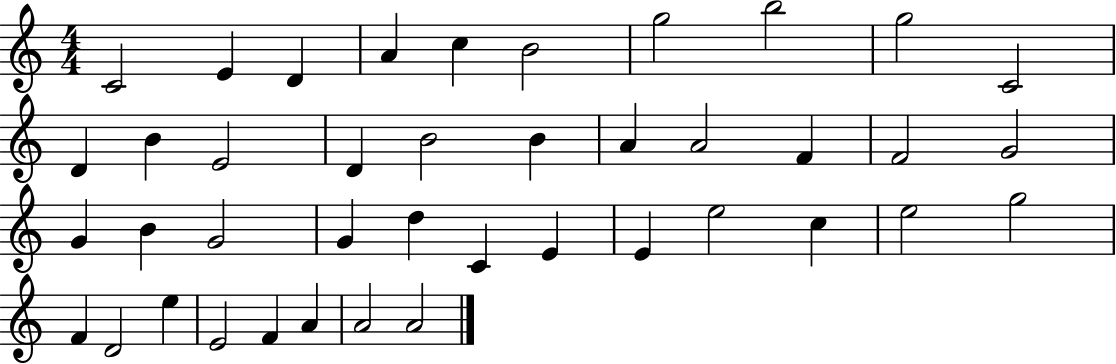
C4/h E4/q D4/q A4/q C5/q B4/h G5/h B5/h G5/h C4/h D4/q B4/q E4/h D4/q B4/h B4/q A4/q A4/h F4/q F4/h G4/h G4/q B4/q G4/h G4/q D5/q C4/q E4/q E4/q E5/h C5/q E5/h G5/h F4/q D4/h E5/q E4/h F4/q A4/q A4/h A4/h